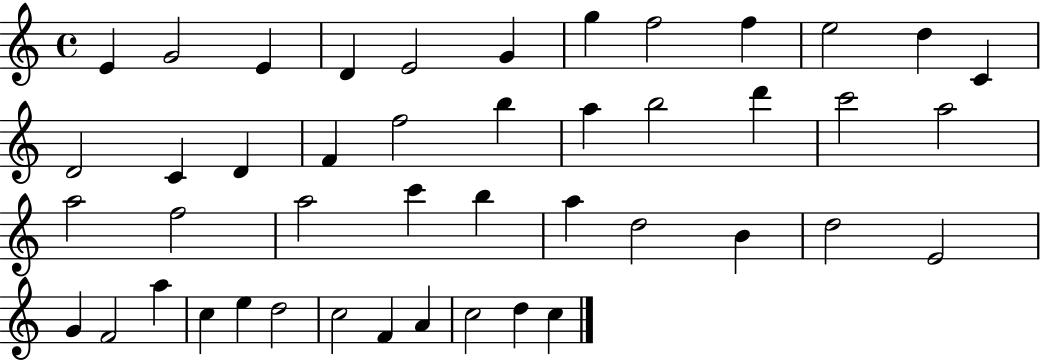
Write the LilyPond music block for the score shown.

{
  \clef treble
  \time 4/4
  \defaultTimeSignature
  \key c \major
  e'4 g'2 e'4 | d'4 e'2 g'4 | g''4 f''2 f''4 | e''2 d''4 c'4 | \break d'2 c'4 d'4 | f'4 f''2 b''4 | a''4 b''2 d'''4 | c'''2 a''2 | \break a''2 f''2 | a''2 c'''4 b''4 | a''4 d''2 b'4 | d''2 e'2 | \break g'4 f'2 a''4 | c''4 e''4 d''2 | c''2 f'4 a'4 | c''2 d''4 c''4 | \break \bar "|."
}